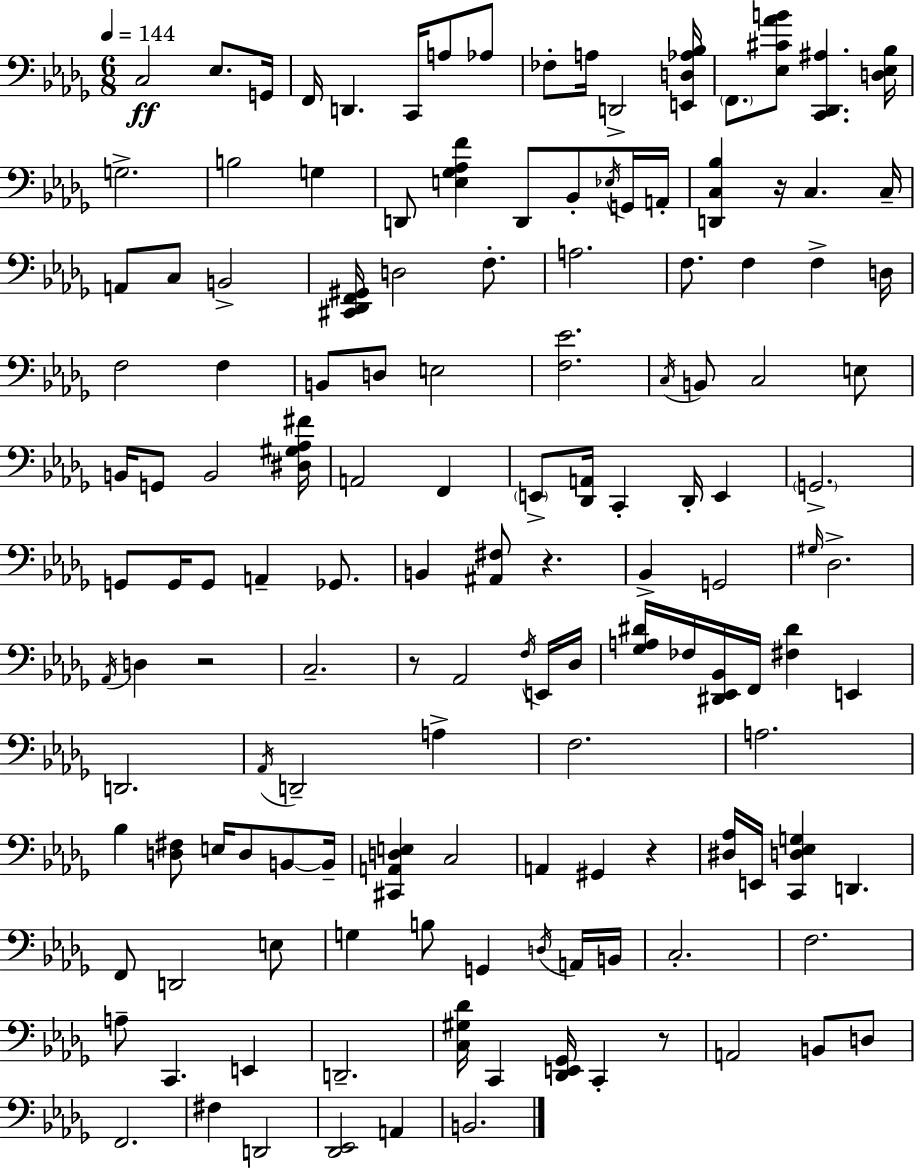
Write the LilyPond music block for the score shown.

{
  \clef bass
  \numericTimeSignature
  \time 6/8
  \key bes \minor
  \tempo 4 = 144
  c2\ff ees8. g,16 | f,16 d,4. c,16 a8 aes8 | fes8-. a16 d,2-> <e, d aes bes>16 | \parenthesize f,8. <ees cis' aes' b'>8 <c, des, ais>4. <d ees bes>16 | \break g2.-> | b2 g4 | d,8 <e ges aes f'>4 d,8 bes,8-. \acciaccatura { ees16 } g,16 a,16-. | <d, c bes>4 r16 c4. c16-- | \break a,8 c8 b,2-> | <cis, des, f, gis,>16 d2 f8.-. | a2. | f8. f4 f4-> d16 | \break f2 f4 | b,8 d8 e2 | <f ees'>2. | \acciaccatura { c16 } b,8 c2 e8 | \break b,16 g,8 b,2 <dis gis aes fis'>16 | a,2 f,4 | \parenthesize e,8-> <des, a,>16 c,4-. des,16-. e,4 | \parenthesize g,2.-> | \break g,8 g,16 g,8 a,4-- ges,8. | b,4 <ais, fis>8 r4. | bes,4-> g,2 | \grace { gis16 } des2.-> | \break \acciaccatura { aes,16 } d4 r2 | c2.-- | r8 aes,2 \acciaccatura { f16 } e,16 des16 | <ges a dis'>16 fes16 <dis, ees, bes,>16 f,16 <fis dis'>4 e,4 | \break d,2. | \acciaccatura { aes,16 } d,2-- a4-> | f2. | a2. | \break bes4 <d fis>8 e16 d8 b,8~ b,16-- | <cis, a, d e>4 c2 | a,4 gis,4 r4 | <dis aes>16 e,16 <c, d ees g>4 d,4. | \break f,8 d,2 e8 | g4 b8 g,4 \acciaccatura { d16 } a,16 b,16 | c2.-. | f2. | \break a8-- c,4. e,4 | d,2.-- | <c gis des'>16 c,4 <des, e, ges,>16 c,4-. r8 | a,2 b,8 d8 | \break f,2. | fis4 d,2 | <des, ees,>2 a,4 | b,2. | \break \bar "|."
}